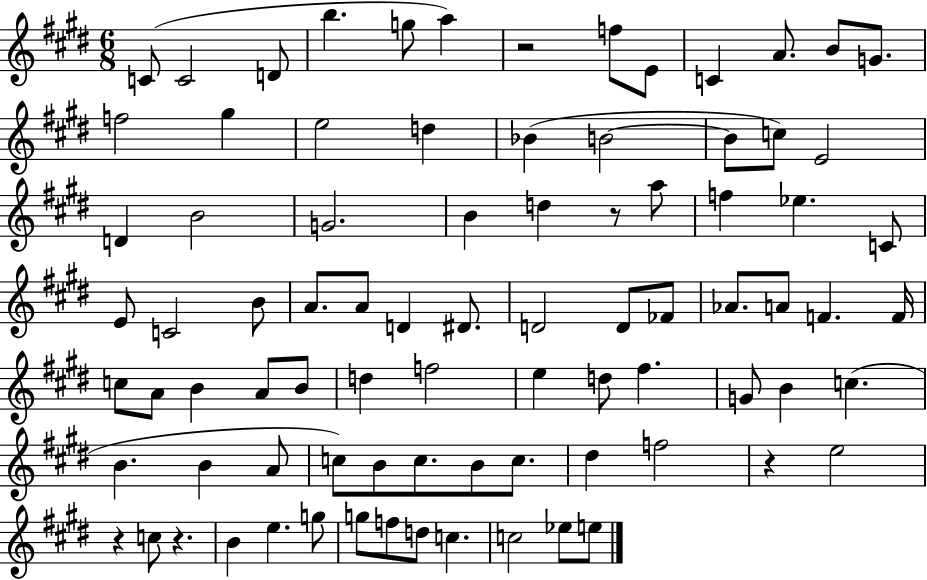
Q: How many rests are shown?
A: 5